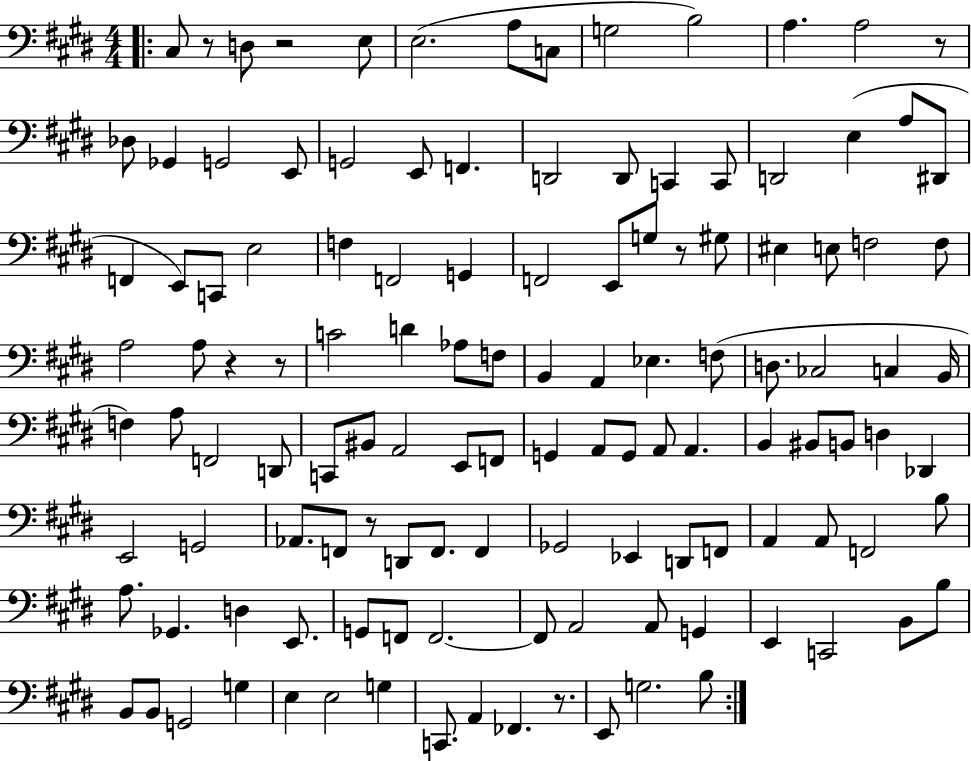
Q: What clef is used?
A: bass